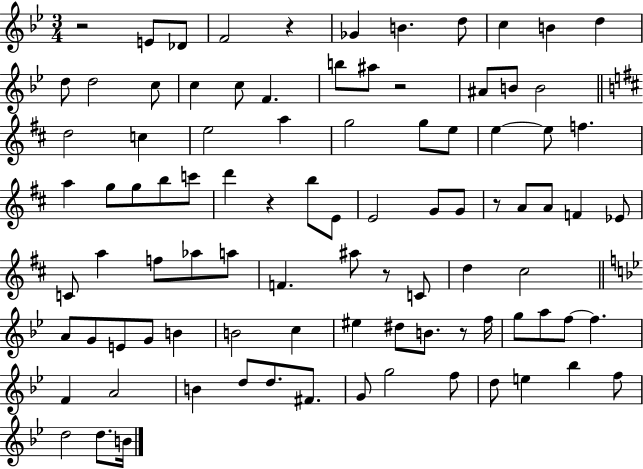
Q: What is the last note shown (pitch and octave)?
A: B4